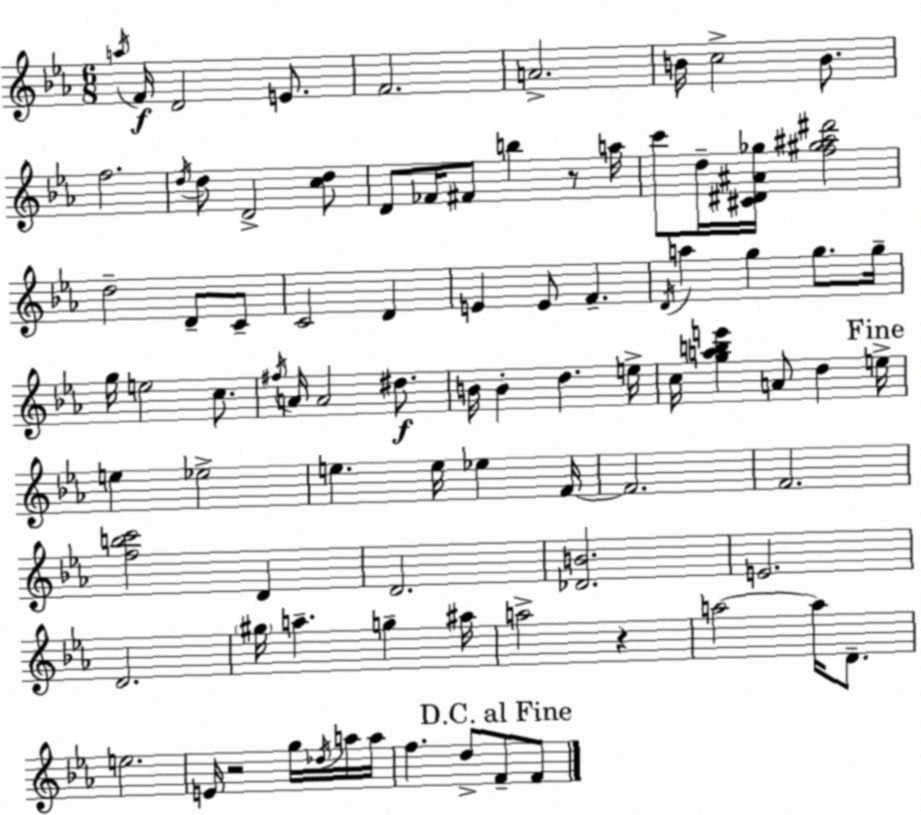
X:1
T:
M:6/8
L:1/8
K:Eb
{/=a/2} !f!F/2 D4 =E3/2 | F6 | !accent!=A6 | =B/2 !accent!c4 =B3/2 |
f6 | {/d/2} d !accent!D4 [cd] | D _F/2 ^F =b2 z =a/2 | c' !tenuto!d/2 [^C^D^A_g]/2 [f^g^a^d']4 |
!tenuto!d4 !tenuto!D !tenuto!C | C4 D2 | =E2 =E !tenuto!F3 | {/D/2} =a2 g2 g3/2 !tenuto!g/2 |
g/2 =e4 c3/2 | {/^f/2} =A/2 =A4 !f!^d3/2 | =B/2 .=B2 d3 !accent!=e/2 | c/2 [g=a=b=e']2 =A d2 !accent!=e/2 "^Fine"|
=e2 !accent!_e4 | =e3 =e/2 _e2 F/2- | F6 | F6 |
[f=bc']4 D2 | D6 | [_D=B]6 | =E6 |
D6 | ^g/2 !tenuto!=a3 !tenuto!=g2 ^a/2 | !accent!=a4 z2 | =a4- =a/2 !tenuto!D3/2 |
=e6 | =E/2 z4 g/2 {/_d/2} =a/2 =a/2 | f3 !accent!d !tenuto!F F "^D.C. al Fine"|]